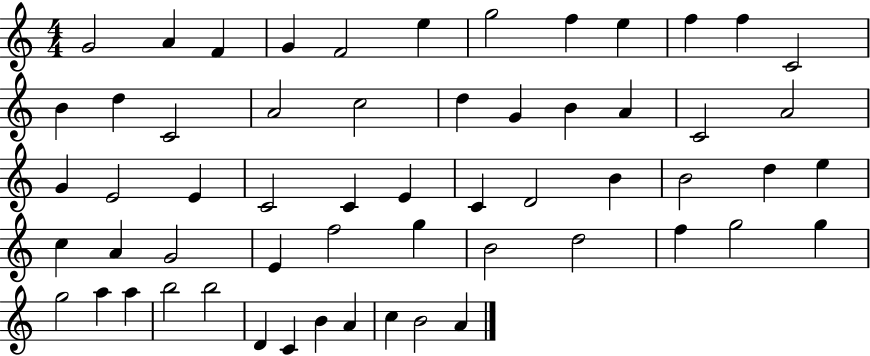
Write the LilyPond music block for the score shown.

{
  \clef treble
  \numericTimeSignature
  \time 4/4
  \key c \major
  g'2 a'4 f'4 | g'4 f'2 e''4 | g''2 f''4 e''4 | f''4 f''4 c'2 | \break b'4 d''4 c'2 | a'2 c''2 | d''4 g'4 b'4 a'4 | c'2 a'2 | \break g'4 e'2 e'4 | c'2 c'4 e'4 | c'4 d'2 b'4 | b'2 d''4 e''4 | \break c''4 a'4 g'2 | e'4 f''2 g''4 | b'2 d''2 | f''4 g''2 g''4 | \break g''2 a''4 a''4 | b''2 b''2 | d'4 c'4 b'4 a'4 | c''4 b'2 a'4 | \break \bar "|."
}